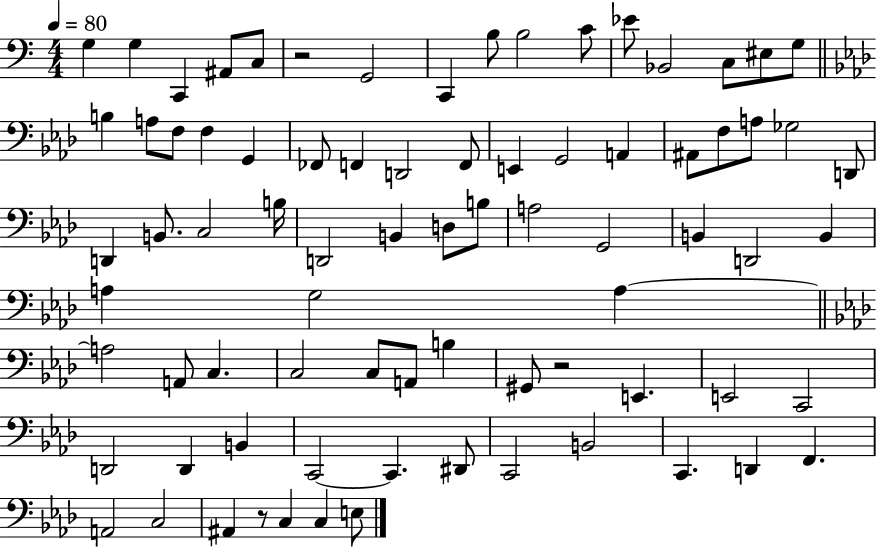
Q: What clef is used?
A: bass